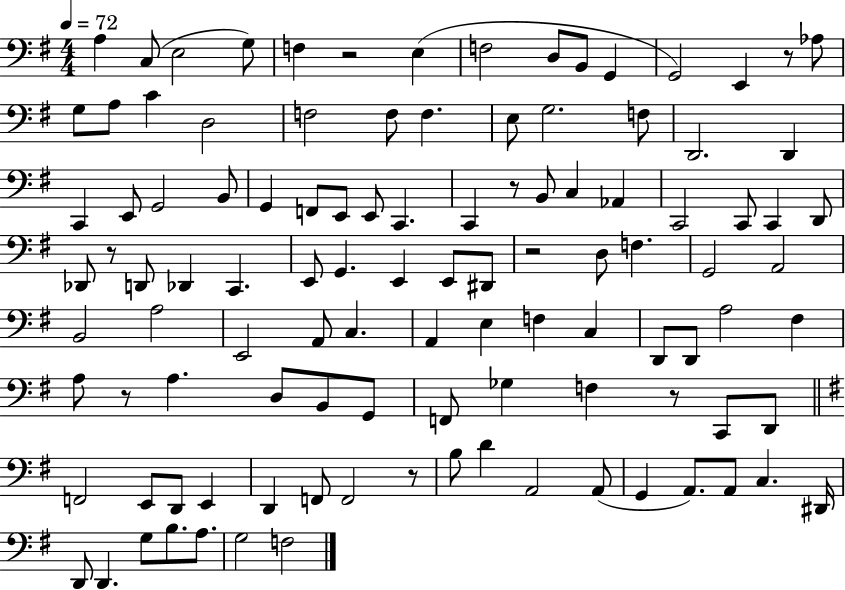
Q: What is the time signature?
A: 4/4